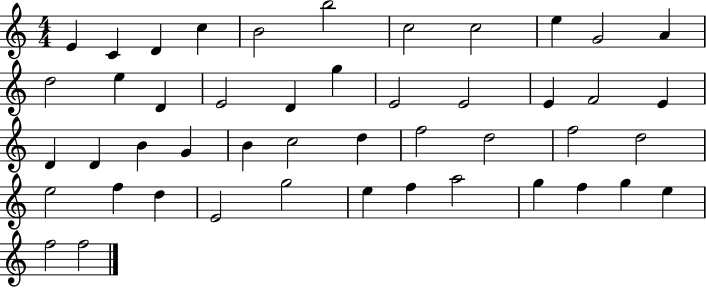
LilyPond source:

{
  \clef treble
  \numericTimeSignature
  \time 4/4
  \key c \major
  e'4 c'4 d'4 c''4 | b'2 b''2 | c''2 c''2 | e''4 g'2 a'4 | \break d''2 e''4 d'4 | e'2 d'4 g''4 | e'2 e'2 | e'4 f'2 e'4 | \break d'4 d'4 b'4 g'4 | b'4 c''2 d''4 | f''2 d''2 | f''2 d''2 | \break e''2 f''4 d''4 | e'2 g''2 | e''4 f''4 a''2 | g''4 f''4 g''4 e''4 | \break f''2 f''2 | \bar "|."
}